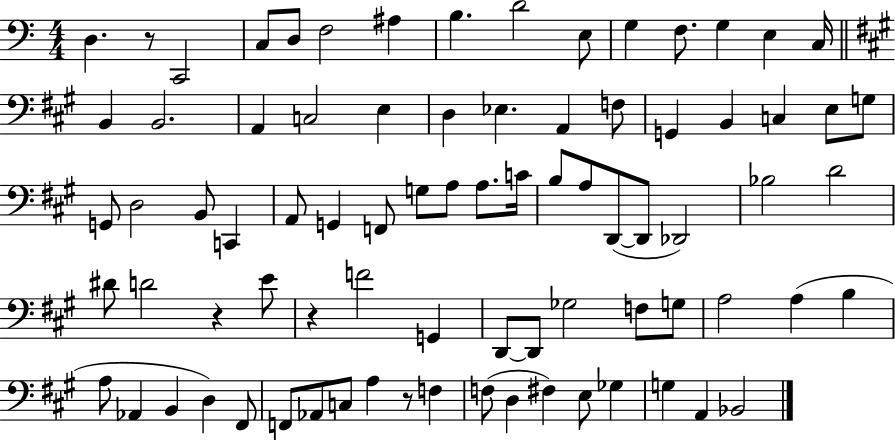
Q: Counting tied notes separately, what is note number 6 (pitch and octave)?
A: A#3